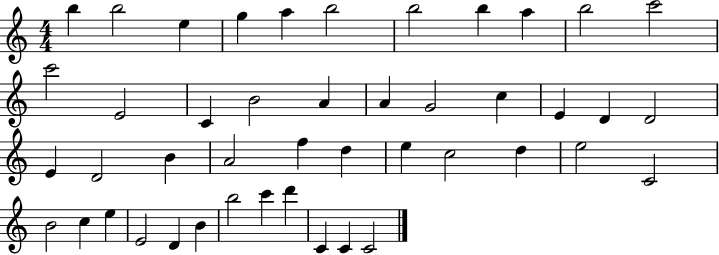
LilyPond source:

{
  \clef treble
  \numericTimeSignature
  \time 4/4
  \key c \major
  b''4 b''2 e''4 | g''4 a''4 b''2 | b''2 b''4 a''4 | b''2 c'''2 | \break c'''2 e'2 | c'4 b'2 a'4 | a'4 g'2 c''4 | e'4 d'4 d'2 | \break e'4 d'2 b'4 | a'2 f''4 d''4 | e''4 c''2 d''4 | e''2 c'2 | \break b'2 c''4 e''4 | e'2 d'4 b'4 | b''2 c'''4 d'''4 | c'4 c'4 c'2 | \break \bar "|."
}